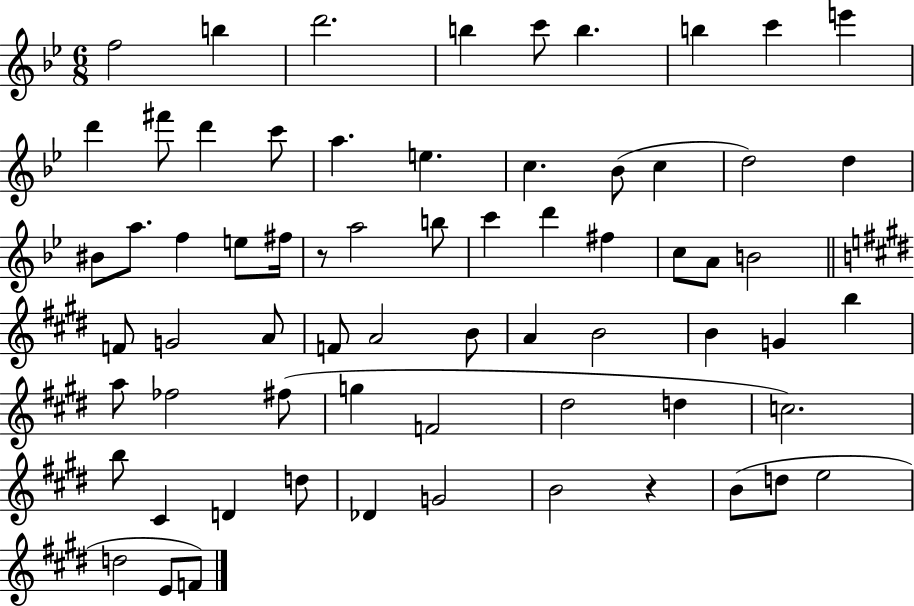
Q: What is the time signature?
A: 6/8